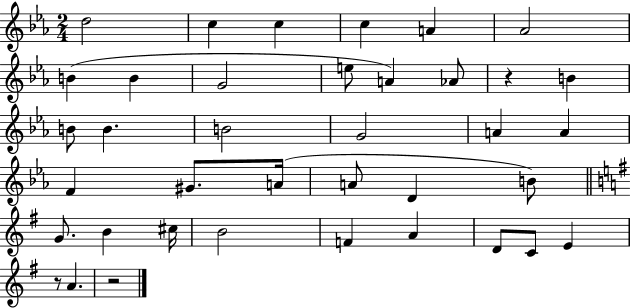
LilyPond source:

{
  \clef treble
  \numericTimeSignature
  \time 2/4
  \key ees \major
  d''2 | c''4 c''4 | c''4 a'4 | aes'2 | \break b'4( b'4 | g'2 | e''8 a'4) aes'8 | r4 b'4 | \break b'8 b'4. | b'2 | g'2 | a'4 a'4 | \break f'4 gis'8. a'16( | a'8 d'4 b'8) | \bar "||" \break \key e \minor g'8. b'4 cis''16 | b'2 | f'4 a'4 | d'8 c'8 e'4 | \break r8 a'4. | r2 | \bar "|."
}